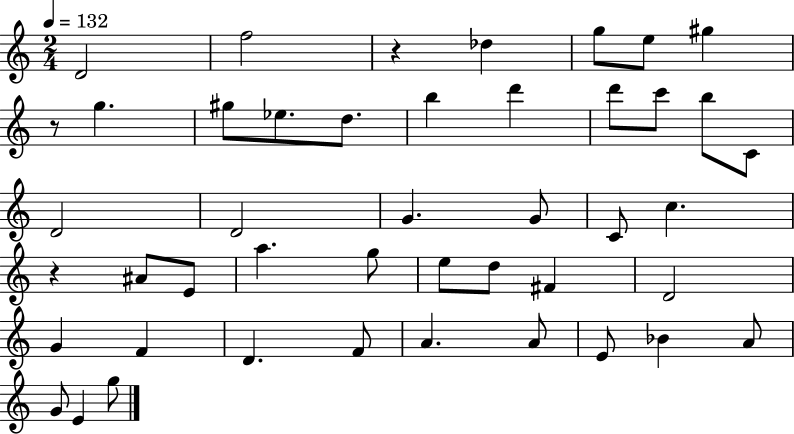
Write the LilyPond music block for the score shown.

{
  \clef treble
  \numericTimeSignature
  \time 2/4
  \key c \major
  \tempo 4 = 132
  d'2 | f''2 | r4 des''4 | g''8 e''8 gis''4 | \break r8 g''4. | gis''8 ees''8. d''8. | b''4 d'''4 | d'''8 c'''8 b''8 c'8 | \break d'2 | d'2 | g'4. g'8 | c'8 c''4. | \break r4 ais'8 e'8 | a''4. g''8 | e''8 d''8 fis'4 | d'2 | \break g'4 f'4 | d'4. f'8 | a'4. a'8 | e'8 bes'4 a'8 | \break g'8 e'4 g''8 | \bar "|."
}